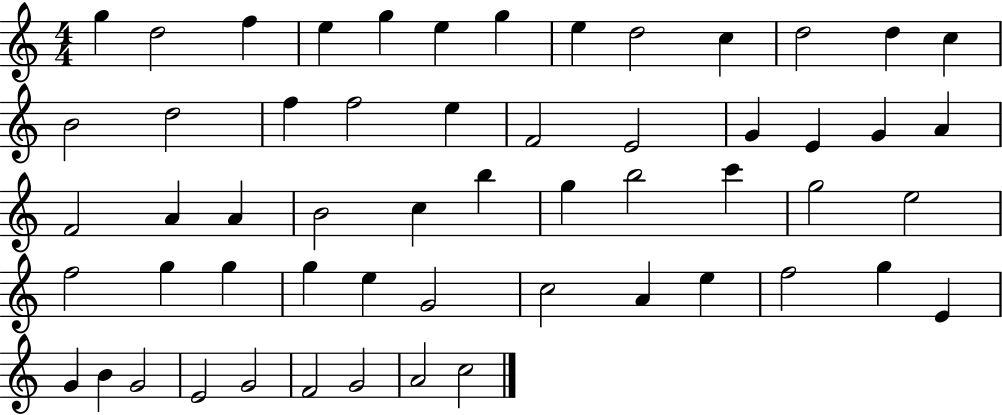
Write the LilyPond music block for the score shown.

{
  \clef treble
  \numericTimeSignature
  \time 4/4
  \key c \major
  g''4 d''2 f''4 | e''4 g''4 e''4 g''4 | e''4 d''2 c''4 | d''2 d''4 c''4 | \break b'2 d''2 | f''4 f''2 e''4 | f'2 e'2 | g'4 e'4 g'4 a'4 | \break f'2 a'4 a'4 | b'2 c''4 b''4 | g''4 b''2 c'''4 | g''2 e''2 | \break f''2 g''4 g''4 | g''4 e''4 g'2 | c''2 a'4 e''4 | f''2 g''4 e'4 | \break g'4 b'4 g'2 | e'2 g'2 | f'2 g'2 | a'2 c''2 | \break \bar "|."
}